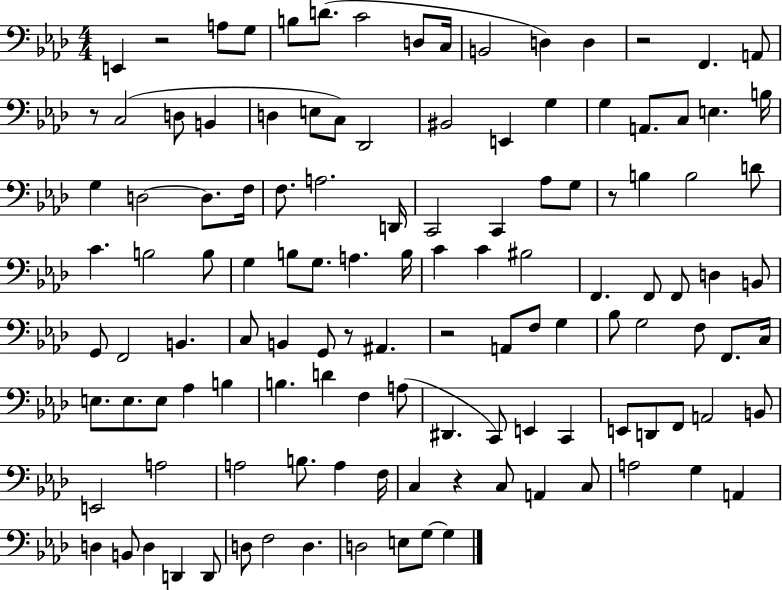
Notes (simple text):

E2/q R/h A3/e G3/e B3/e D4/e. C4/h D3/e C3/s B2/h D3/q D3/q R/h F2/q. A2/e R/e C3/h D3/e B2/q D3/q E3/e C3/e Db2/h B#2/h E2/q G3/q G3/q A2/e. C3/e E3/q. B3/s G3/q D3/h D3/e. F3/s F3/e. A3/h. D2/s C2/h C2/q Ab3/e G3/e R/e B3/q B3/h D4/e C4/q. B3/h B3/e G3/q B3/e G3/e. A3/q. B3/s C4/q C4/q B#3/h F2/q. F2/e F2/e D3/q B2/e G2/e F2/h B2/q. C3/e B2/q G2/e R/e A#2/q. R/h A2/e F3/e G3/q Bb3/e G3/h F3/e F2/e. C3/s E3/e. E3/e. E3/e Ab3/q B3/q B3/q. D4/q F3/q A3/e D#2/q. C2/e E2/q C2/q E2/e D2/e F2/e A2/h B2/e E2/h A3/h A3/h B3/e. A3/q F3/s C3/q R/q C3/e A2/q C3/e A3/h G3/q A2/q D3/q B2/e D3/q D2/q D2/e D3/e F3/h D3/q. D3/h E3/e G3/e G3/q